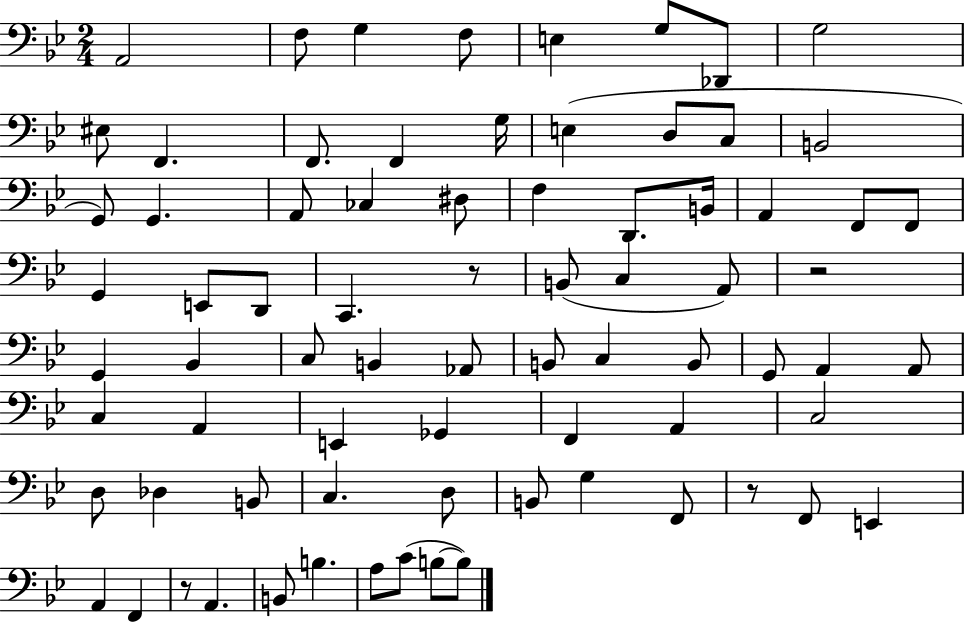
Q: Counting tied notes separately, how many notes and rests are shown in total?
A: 76